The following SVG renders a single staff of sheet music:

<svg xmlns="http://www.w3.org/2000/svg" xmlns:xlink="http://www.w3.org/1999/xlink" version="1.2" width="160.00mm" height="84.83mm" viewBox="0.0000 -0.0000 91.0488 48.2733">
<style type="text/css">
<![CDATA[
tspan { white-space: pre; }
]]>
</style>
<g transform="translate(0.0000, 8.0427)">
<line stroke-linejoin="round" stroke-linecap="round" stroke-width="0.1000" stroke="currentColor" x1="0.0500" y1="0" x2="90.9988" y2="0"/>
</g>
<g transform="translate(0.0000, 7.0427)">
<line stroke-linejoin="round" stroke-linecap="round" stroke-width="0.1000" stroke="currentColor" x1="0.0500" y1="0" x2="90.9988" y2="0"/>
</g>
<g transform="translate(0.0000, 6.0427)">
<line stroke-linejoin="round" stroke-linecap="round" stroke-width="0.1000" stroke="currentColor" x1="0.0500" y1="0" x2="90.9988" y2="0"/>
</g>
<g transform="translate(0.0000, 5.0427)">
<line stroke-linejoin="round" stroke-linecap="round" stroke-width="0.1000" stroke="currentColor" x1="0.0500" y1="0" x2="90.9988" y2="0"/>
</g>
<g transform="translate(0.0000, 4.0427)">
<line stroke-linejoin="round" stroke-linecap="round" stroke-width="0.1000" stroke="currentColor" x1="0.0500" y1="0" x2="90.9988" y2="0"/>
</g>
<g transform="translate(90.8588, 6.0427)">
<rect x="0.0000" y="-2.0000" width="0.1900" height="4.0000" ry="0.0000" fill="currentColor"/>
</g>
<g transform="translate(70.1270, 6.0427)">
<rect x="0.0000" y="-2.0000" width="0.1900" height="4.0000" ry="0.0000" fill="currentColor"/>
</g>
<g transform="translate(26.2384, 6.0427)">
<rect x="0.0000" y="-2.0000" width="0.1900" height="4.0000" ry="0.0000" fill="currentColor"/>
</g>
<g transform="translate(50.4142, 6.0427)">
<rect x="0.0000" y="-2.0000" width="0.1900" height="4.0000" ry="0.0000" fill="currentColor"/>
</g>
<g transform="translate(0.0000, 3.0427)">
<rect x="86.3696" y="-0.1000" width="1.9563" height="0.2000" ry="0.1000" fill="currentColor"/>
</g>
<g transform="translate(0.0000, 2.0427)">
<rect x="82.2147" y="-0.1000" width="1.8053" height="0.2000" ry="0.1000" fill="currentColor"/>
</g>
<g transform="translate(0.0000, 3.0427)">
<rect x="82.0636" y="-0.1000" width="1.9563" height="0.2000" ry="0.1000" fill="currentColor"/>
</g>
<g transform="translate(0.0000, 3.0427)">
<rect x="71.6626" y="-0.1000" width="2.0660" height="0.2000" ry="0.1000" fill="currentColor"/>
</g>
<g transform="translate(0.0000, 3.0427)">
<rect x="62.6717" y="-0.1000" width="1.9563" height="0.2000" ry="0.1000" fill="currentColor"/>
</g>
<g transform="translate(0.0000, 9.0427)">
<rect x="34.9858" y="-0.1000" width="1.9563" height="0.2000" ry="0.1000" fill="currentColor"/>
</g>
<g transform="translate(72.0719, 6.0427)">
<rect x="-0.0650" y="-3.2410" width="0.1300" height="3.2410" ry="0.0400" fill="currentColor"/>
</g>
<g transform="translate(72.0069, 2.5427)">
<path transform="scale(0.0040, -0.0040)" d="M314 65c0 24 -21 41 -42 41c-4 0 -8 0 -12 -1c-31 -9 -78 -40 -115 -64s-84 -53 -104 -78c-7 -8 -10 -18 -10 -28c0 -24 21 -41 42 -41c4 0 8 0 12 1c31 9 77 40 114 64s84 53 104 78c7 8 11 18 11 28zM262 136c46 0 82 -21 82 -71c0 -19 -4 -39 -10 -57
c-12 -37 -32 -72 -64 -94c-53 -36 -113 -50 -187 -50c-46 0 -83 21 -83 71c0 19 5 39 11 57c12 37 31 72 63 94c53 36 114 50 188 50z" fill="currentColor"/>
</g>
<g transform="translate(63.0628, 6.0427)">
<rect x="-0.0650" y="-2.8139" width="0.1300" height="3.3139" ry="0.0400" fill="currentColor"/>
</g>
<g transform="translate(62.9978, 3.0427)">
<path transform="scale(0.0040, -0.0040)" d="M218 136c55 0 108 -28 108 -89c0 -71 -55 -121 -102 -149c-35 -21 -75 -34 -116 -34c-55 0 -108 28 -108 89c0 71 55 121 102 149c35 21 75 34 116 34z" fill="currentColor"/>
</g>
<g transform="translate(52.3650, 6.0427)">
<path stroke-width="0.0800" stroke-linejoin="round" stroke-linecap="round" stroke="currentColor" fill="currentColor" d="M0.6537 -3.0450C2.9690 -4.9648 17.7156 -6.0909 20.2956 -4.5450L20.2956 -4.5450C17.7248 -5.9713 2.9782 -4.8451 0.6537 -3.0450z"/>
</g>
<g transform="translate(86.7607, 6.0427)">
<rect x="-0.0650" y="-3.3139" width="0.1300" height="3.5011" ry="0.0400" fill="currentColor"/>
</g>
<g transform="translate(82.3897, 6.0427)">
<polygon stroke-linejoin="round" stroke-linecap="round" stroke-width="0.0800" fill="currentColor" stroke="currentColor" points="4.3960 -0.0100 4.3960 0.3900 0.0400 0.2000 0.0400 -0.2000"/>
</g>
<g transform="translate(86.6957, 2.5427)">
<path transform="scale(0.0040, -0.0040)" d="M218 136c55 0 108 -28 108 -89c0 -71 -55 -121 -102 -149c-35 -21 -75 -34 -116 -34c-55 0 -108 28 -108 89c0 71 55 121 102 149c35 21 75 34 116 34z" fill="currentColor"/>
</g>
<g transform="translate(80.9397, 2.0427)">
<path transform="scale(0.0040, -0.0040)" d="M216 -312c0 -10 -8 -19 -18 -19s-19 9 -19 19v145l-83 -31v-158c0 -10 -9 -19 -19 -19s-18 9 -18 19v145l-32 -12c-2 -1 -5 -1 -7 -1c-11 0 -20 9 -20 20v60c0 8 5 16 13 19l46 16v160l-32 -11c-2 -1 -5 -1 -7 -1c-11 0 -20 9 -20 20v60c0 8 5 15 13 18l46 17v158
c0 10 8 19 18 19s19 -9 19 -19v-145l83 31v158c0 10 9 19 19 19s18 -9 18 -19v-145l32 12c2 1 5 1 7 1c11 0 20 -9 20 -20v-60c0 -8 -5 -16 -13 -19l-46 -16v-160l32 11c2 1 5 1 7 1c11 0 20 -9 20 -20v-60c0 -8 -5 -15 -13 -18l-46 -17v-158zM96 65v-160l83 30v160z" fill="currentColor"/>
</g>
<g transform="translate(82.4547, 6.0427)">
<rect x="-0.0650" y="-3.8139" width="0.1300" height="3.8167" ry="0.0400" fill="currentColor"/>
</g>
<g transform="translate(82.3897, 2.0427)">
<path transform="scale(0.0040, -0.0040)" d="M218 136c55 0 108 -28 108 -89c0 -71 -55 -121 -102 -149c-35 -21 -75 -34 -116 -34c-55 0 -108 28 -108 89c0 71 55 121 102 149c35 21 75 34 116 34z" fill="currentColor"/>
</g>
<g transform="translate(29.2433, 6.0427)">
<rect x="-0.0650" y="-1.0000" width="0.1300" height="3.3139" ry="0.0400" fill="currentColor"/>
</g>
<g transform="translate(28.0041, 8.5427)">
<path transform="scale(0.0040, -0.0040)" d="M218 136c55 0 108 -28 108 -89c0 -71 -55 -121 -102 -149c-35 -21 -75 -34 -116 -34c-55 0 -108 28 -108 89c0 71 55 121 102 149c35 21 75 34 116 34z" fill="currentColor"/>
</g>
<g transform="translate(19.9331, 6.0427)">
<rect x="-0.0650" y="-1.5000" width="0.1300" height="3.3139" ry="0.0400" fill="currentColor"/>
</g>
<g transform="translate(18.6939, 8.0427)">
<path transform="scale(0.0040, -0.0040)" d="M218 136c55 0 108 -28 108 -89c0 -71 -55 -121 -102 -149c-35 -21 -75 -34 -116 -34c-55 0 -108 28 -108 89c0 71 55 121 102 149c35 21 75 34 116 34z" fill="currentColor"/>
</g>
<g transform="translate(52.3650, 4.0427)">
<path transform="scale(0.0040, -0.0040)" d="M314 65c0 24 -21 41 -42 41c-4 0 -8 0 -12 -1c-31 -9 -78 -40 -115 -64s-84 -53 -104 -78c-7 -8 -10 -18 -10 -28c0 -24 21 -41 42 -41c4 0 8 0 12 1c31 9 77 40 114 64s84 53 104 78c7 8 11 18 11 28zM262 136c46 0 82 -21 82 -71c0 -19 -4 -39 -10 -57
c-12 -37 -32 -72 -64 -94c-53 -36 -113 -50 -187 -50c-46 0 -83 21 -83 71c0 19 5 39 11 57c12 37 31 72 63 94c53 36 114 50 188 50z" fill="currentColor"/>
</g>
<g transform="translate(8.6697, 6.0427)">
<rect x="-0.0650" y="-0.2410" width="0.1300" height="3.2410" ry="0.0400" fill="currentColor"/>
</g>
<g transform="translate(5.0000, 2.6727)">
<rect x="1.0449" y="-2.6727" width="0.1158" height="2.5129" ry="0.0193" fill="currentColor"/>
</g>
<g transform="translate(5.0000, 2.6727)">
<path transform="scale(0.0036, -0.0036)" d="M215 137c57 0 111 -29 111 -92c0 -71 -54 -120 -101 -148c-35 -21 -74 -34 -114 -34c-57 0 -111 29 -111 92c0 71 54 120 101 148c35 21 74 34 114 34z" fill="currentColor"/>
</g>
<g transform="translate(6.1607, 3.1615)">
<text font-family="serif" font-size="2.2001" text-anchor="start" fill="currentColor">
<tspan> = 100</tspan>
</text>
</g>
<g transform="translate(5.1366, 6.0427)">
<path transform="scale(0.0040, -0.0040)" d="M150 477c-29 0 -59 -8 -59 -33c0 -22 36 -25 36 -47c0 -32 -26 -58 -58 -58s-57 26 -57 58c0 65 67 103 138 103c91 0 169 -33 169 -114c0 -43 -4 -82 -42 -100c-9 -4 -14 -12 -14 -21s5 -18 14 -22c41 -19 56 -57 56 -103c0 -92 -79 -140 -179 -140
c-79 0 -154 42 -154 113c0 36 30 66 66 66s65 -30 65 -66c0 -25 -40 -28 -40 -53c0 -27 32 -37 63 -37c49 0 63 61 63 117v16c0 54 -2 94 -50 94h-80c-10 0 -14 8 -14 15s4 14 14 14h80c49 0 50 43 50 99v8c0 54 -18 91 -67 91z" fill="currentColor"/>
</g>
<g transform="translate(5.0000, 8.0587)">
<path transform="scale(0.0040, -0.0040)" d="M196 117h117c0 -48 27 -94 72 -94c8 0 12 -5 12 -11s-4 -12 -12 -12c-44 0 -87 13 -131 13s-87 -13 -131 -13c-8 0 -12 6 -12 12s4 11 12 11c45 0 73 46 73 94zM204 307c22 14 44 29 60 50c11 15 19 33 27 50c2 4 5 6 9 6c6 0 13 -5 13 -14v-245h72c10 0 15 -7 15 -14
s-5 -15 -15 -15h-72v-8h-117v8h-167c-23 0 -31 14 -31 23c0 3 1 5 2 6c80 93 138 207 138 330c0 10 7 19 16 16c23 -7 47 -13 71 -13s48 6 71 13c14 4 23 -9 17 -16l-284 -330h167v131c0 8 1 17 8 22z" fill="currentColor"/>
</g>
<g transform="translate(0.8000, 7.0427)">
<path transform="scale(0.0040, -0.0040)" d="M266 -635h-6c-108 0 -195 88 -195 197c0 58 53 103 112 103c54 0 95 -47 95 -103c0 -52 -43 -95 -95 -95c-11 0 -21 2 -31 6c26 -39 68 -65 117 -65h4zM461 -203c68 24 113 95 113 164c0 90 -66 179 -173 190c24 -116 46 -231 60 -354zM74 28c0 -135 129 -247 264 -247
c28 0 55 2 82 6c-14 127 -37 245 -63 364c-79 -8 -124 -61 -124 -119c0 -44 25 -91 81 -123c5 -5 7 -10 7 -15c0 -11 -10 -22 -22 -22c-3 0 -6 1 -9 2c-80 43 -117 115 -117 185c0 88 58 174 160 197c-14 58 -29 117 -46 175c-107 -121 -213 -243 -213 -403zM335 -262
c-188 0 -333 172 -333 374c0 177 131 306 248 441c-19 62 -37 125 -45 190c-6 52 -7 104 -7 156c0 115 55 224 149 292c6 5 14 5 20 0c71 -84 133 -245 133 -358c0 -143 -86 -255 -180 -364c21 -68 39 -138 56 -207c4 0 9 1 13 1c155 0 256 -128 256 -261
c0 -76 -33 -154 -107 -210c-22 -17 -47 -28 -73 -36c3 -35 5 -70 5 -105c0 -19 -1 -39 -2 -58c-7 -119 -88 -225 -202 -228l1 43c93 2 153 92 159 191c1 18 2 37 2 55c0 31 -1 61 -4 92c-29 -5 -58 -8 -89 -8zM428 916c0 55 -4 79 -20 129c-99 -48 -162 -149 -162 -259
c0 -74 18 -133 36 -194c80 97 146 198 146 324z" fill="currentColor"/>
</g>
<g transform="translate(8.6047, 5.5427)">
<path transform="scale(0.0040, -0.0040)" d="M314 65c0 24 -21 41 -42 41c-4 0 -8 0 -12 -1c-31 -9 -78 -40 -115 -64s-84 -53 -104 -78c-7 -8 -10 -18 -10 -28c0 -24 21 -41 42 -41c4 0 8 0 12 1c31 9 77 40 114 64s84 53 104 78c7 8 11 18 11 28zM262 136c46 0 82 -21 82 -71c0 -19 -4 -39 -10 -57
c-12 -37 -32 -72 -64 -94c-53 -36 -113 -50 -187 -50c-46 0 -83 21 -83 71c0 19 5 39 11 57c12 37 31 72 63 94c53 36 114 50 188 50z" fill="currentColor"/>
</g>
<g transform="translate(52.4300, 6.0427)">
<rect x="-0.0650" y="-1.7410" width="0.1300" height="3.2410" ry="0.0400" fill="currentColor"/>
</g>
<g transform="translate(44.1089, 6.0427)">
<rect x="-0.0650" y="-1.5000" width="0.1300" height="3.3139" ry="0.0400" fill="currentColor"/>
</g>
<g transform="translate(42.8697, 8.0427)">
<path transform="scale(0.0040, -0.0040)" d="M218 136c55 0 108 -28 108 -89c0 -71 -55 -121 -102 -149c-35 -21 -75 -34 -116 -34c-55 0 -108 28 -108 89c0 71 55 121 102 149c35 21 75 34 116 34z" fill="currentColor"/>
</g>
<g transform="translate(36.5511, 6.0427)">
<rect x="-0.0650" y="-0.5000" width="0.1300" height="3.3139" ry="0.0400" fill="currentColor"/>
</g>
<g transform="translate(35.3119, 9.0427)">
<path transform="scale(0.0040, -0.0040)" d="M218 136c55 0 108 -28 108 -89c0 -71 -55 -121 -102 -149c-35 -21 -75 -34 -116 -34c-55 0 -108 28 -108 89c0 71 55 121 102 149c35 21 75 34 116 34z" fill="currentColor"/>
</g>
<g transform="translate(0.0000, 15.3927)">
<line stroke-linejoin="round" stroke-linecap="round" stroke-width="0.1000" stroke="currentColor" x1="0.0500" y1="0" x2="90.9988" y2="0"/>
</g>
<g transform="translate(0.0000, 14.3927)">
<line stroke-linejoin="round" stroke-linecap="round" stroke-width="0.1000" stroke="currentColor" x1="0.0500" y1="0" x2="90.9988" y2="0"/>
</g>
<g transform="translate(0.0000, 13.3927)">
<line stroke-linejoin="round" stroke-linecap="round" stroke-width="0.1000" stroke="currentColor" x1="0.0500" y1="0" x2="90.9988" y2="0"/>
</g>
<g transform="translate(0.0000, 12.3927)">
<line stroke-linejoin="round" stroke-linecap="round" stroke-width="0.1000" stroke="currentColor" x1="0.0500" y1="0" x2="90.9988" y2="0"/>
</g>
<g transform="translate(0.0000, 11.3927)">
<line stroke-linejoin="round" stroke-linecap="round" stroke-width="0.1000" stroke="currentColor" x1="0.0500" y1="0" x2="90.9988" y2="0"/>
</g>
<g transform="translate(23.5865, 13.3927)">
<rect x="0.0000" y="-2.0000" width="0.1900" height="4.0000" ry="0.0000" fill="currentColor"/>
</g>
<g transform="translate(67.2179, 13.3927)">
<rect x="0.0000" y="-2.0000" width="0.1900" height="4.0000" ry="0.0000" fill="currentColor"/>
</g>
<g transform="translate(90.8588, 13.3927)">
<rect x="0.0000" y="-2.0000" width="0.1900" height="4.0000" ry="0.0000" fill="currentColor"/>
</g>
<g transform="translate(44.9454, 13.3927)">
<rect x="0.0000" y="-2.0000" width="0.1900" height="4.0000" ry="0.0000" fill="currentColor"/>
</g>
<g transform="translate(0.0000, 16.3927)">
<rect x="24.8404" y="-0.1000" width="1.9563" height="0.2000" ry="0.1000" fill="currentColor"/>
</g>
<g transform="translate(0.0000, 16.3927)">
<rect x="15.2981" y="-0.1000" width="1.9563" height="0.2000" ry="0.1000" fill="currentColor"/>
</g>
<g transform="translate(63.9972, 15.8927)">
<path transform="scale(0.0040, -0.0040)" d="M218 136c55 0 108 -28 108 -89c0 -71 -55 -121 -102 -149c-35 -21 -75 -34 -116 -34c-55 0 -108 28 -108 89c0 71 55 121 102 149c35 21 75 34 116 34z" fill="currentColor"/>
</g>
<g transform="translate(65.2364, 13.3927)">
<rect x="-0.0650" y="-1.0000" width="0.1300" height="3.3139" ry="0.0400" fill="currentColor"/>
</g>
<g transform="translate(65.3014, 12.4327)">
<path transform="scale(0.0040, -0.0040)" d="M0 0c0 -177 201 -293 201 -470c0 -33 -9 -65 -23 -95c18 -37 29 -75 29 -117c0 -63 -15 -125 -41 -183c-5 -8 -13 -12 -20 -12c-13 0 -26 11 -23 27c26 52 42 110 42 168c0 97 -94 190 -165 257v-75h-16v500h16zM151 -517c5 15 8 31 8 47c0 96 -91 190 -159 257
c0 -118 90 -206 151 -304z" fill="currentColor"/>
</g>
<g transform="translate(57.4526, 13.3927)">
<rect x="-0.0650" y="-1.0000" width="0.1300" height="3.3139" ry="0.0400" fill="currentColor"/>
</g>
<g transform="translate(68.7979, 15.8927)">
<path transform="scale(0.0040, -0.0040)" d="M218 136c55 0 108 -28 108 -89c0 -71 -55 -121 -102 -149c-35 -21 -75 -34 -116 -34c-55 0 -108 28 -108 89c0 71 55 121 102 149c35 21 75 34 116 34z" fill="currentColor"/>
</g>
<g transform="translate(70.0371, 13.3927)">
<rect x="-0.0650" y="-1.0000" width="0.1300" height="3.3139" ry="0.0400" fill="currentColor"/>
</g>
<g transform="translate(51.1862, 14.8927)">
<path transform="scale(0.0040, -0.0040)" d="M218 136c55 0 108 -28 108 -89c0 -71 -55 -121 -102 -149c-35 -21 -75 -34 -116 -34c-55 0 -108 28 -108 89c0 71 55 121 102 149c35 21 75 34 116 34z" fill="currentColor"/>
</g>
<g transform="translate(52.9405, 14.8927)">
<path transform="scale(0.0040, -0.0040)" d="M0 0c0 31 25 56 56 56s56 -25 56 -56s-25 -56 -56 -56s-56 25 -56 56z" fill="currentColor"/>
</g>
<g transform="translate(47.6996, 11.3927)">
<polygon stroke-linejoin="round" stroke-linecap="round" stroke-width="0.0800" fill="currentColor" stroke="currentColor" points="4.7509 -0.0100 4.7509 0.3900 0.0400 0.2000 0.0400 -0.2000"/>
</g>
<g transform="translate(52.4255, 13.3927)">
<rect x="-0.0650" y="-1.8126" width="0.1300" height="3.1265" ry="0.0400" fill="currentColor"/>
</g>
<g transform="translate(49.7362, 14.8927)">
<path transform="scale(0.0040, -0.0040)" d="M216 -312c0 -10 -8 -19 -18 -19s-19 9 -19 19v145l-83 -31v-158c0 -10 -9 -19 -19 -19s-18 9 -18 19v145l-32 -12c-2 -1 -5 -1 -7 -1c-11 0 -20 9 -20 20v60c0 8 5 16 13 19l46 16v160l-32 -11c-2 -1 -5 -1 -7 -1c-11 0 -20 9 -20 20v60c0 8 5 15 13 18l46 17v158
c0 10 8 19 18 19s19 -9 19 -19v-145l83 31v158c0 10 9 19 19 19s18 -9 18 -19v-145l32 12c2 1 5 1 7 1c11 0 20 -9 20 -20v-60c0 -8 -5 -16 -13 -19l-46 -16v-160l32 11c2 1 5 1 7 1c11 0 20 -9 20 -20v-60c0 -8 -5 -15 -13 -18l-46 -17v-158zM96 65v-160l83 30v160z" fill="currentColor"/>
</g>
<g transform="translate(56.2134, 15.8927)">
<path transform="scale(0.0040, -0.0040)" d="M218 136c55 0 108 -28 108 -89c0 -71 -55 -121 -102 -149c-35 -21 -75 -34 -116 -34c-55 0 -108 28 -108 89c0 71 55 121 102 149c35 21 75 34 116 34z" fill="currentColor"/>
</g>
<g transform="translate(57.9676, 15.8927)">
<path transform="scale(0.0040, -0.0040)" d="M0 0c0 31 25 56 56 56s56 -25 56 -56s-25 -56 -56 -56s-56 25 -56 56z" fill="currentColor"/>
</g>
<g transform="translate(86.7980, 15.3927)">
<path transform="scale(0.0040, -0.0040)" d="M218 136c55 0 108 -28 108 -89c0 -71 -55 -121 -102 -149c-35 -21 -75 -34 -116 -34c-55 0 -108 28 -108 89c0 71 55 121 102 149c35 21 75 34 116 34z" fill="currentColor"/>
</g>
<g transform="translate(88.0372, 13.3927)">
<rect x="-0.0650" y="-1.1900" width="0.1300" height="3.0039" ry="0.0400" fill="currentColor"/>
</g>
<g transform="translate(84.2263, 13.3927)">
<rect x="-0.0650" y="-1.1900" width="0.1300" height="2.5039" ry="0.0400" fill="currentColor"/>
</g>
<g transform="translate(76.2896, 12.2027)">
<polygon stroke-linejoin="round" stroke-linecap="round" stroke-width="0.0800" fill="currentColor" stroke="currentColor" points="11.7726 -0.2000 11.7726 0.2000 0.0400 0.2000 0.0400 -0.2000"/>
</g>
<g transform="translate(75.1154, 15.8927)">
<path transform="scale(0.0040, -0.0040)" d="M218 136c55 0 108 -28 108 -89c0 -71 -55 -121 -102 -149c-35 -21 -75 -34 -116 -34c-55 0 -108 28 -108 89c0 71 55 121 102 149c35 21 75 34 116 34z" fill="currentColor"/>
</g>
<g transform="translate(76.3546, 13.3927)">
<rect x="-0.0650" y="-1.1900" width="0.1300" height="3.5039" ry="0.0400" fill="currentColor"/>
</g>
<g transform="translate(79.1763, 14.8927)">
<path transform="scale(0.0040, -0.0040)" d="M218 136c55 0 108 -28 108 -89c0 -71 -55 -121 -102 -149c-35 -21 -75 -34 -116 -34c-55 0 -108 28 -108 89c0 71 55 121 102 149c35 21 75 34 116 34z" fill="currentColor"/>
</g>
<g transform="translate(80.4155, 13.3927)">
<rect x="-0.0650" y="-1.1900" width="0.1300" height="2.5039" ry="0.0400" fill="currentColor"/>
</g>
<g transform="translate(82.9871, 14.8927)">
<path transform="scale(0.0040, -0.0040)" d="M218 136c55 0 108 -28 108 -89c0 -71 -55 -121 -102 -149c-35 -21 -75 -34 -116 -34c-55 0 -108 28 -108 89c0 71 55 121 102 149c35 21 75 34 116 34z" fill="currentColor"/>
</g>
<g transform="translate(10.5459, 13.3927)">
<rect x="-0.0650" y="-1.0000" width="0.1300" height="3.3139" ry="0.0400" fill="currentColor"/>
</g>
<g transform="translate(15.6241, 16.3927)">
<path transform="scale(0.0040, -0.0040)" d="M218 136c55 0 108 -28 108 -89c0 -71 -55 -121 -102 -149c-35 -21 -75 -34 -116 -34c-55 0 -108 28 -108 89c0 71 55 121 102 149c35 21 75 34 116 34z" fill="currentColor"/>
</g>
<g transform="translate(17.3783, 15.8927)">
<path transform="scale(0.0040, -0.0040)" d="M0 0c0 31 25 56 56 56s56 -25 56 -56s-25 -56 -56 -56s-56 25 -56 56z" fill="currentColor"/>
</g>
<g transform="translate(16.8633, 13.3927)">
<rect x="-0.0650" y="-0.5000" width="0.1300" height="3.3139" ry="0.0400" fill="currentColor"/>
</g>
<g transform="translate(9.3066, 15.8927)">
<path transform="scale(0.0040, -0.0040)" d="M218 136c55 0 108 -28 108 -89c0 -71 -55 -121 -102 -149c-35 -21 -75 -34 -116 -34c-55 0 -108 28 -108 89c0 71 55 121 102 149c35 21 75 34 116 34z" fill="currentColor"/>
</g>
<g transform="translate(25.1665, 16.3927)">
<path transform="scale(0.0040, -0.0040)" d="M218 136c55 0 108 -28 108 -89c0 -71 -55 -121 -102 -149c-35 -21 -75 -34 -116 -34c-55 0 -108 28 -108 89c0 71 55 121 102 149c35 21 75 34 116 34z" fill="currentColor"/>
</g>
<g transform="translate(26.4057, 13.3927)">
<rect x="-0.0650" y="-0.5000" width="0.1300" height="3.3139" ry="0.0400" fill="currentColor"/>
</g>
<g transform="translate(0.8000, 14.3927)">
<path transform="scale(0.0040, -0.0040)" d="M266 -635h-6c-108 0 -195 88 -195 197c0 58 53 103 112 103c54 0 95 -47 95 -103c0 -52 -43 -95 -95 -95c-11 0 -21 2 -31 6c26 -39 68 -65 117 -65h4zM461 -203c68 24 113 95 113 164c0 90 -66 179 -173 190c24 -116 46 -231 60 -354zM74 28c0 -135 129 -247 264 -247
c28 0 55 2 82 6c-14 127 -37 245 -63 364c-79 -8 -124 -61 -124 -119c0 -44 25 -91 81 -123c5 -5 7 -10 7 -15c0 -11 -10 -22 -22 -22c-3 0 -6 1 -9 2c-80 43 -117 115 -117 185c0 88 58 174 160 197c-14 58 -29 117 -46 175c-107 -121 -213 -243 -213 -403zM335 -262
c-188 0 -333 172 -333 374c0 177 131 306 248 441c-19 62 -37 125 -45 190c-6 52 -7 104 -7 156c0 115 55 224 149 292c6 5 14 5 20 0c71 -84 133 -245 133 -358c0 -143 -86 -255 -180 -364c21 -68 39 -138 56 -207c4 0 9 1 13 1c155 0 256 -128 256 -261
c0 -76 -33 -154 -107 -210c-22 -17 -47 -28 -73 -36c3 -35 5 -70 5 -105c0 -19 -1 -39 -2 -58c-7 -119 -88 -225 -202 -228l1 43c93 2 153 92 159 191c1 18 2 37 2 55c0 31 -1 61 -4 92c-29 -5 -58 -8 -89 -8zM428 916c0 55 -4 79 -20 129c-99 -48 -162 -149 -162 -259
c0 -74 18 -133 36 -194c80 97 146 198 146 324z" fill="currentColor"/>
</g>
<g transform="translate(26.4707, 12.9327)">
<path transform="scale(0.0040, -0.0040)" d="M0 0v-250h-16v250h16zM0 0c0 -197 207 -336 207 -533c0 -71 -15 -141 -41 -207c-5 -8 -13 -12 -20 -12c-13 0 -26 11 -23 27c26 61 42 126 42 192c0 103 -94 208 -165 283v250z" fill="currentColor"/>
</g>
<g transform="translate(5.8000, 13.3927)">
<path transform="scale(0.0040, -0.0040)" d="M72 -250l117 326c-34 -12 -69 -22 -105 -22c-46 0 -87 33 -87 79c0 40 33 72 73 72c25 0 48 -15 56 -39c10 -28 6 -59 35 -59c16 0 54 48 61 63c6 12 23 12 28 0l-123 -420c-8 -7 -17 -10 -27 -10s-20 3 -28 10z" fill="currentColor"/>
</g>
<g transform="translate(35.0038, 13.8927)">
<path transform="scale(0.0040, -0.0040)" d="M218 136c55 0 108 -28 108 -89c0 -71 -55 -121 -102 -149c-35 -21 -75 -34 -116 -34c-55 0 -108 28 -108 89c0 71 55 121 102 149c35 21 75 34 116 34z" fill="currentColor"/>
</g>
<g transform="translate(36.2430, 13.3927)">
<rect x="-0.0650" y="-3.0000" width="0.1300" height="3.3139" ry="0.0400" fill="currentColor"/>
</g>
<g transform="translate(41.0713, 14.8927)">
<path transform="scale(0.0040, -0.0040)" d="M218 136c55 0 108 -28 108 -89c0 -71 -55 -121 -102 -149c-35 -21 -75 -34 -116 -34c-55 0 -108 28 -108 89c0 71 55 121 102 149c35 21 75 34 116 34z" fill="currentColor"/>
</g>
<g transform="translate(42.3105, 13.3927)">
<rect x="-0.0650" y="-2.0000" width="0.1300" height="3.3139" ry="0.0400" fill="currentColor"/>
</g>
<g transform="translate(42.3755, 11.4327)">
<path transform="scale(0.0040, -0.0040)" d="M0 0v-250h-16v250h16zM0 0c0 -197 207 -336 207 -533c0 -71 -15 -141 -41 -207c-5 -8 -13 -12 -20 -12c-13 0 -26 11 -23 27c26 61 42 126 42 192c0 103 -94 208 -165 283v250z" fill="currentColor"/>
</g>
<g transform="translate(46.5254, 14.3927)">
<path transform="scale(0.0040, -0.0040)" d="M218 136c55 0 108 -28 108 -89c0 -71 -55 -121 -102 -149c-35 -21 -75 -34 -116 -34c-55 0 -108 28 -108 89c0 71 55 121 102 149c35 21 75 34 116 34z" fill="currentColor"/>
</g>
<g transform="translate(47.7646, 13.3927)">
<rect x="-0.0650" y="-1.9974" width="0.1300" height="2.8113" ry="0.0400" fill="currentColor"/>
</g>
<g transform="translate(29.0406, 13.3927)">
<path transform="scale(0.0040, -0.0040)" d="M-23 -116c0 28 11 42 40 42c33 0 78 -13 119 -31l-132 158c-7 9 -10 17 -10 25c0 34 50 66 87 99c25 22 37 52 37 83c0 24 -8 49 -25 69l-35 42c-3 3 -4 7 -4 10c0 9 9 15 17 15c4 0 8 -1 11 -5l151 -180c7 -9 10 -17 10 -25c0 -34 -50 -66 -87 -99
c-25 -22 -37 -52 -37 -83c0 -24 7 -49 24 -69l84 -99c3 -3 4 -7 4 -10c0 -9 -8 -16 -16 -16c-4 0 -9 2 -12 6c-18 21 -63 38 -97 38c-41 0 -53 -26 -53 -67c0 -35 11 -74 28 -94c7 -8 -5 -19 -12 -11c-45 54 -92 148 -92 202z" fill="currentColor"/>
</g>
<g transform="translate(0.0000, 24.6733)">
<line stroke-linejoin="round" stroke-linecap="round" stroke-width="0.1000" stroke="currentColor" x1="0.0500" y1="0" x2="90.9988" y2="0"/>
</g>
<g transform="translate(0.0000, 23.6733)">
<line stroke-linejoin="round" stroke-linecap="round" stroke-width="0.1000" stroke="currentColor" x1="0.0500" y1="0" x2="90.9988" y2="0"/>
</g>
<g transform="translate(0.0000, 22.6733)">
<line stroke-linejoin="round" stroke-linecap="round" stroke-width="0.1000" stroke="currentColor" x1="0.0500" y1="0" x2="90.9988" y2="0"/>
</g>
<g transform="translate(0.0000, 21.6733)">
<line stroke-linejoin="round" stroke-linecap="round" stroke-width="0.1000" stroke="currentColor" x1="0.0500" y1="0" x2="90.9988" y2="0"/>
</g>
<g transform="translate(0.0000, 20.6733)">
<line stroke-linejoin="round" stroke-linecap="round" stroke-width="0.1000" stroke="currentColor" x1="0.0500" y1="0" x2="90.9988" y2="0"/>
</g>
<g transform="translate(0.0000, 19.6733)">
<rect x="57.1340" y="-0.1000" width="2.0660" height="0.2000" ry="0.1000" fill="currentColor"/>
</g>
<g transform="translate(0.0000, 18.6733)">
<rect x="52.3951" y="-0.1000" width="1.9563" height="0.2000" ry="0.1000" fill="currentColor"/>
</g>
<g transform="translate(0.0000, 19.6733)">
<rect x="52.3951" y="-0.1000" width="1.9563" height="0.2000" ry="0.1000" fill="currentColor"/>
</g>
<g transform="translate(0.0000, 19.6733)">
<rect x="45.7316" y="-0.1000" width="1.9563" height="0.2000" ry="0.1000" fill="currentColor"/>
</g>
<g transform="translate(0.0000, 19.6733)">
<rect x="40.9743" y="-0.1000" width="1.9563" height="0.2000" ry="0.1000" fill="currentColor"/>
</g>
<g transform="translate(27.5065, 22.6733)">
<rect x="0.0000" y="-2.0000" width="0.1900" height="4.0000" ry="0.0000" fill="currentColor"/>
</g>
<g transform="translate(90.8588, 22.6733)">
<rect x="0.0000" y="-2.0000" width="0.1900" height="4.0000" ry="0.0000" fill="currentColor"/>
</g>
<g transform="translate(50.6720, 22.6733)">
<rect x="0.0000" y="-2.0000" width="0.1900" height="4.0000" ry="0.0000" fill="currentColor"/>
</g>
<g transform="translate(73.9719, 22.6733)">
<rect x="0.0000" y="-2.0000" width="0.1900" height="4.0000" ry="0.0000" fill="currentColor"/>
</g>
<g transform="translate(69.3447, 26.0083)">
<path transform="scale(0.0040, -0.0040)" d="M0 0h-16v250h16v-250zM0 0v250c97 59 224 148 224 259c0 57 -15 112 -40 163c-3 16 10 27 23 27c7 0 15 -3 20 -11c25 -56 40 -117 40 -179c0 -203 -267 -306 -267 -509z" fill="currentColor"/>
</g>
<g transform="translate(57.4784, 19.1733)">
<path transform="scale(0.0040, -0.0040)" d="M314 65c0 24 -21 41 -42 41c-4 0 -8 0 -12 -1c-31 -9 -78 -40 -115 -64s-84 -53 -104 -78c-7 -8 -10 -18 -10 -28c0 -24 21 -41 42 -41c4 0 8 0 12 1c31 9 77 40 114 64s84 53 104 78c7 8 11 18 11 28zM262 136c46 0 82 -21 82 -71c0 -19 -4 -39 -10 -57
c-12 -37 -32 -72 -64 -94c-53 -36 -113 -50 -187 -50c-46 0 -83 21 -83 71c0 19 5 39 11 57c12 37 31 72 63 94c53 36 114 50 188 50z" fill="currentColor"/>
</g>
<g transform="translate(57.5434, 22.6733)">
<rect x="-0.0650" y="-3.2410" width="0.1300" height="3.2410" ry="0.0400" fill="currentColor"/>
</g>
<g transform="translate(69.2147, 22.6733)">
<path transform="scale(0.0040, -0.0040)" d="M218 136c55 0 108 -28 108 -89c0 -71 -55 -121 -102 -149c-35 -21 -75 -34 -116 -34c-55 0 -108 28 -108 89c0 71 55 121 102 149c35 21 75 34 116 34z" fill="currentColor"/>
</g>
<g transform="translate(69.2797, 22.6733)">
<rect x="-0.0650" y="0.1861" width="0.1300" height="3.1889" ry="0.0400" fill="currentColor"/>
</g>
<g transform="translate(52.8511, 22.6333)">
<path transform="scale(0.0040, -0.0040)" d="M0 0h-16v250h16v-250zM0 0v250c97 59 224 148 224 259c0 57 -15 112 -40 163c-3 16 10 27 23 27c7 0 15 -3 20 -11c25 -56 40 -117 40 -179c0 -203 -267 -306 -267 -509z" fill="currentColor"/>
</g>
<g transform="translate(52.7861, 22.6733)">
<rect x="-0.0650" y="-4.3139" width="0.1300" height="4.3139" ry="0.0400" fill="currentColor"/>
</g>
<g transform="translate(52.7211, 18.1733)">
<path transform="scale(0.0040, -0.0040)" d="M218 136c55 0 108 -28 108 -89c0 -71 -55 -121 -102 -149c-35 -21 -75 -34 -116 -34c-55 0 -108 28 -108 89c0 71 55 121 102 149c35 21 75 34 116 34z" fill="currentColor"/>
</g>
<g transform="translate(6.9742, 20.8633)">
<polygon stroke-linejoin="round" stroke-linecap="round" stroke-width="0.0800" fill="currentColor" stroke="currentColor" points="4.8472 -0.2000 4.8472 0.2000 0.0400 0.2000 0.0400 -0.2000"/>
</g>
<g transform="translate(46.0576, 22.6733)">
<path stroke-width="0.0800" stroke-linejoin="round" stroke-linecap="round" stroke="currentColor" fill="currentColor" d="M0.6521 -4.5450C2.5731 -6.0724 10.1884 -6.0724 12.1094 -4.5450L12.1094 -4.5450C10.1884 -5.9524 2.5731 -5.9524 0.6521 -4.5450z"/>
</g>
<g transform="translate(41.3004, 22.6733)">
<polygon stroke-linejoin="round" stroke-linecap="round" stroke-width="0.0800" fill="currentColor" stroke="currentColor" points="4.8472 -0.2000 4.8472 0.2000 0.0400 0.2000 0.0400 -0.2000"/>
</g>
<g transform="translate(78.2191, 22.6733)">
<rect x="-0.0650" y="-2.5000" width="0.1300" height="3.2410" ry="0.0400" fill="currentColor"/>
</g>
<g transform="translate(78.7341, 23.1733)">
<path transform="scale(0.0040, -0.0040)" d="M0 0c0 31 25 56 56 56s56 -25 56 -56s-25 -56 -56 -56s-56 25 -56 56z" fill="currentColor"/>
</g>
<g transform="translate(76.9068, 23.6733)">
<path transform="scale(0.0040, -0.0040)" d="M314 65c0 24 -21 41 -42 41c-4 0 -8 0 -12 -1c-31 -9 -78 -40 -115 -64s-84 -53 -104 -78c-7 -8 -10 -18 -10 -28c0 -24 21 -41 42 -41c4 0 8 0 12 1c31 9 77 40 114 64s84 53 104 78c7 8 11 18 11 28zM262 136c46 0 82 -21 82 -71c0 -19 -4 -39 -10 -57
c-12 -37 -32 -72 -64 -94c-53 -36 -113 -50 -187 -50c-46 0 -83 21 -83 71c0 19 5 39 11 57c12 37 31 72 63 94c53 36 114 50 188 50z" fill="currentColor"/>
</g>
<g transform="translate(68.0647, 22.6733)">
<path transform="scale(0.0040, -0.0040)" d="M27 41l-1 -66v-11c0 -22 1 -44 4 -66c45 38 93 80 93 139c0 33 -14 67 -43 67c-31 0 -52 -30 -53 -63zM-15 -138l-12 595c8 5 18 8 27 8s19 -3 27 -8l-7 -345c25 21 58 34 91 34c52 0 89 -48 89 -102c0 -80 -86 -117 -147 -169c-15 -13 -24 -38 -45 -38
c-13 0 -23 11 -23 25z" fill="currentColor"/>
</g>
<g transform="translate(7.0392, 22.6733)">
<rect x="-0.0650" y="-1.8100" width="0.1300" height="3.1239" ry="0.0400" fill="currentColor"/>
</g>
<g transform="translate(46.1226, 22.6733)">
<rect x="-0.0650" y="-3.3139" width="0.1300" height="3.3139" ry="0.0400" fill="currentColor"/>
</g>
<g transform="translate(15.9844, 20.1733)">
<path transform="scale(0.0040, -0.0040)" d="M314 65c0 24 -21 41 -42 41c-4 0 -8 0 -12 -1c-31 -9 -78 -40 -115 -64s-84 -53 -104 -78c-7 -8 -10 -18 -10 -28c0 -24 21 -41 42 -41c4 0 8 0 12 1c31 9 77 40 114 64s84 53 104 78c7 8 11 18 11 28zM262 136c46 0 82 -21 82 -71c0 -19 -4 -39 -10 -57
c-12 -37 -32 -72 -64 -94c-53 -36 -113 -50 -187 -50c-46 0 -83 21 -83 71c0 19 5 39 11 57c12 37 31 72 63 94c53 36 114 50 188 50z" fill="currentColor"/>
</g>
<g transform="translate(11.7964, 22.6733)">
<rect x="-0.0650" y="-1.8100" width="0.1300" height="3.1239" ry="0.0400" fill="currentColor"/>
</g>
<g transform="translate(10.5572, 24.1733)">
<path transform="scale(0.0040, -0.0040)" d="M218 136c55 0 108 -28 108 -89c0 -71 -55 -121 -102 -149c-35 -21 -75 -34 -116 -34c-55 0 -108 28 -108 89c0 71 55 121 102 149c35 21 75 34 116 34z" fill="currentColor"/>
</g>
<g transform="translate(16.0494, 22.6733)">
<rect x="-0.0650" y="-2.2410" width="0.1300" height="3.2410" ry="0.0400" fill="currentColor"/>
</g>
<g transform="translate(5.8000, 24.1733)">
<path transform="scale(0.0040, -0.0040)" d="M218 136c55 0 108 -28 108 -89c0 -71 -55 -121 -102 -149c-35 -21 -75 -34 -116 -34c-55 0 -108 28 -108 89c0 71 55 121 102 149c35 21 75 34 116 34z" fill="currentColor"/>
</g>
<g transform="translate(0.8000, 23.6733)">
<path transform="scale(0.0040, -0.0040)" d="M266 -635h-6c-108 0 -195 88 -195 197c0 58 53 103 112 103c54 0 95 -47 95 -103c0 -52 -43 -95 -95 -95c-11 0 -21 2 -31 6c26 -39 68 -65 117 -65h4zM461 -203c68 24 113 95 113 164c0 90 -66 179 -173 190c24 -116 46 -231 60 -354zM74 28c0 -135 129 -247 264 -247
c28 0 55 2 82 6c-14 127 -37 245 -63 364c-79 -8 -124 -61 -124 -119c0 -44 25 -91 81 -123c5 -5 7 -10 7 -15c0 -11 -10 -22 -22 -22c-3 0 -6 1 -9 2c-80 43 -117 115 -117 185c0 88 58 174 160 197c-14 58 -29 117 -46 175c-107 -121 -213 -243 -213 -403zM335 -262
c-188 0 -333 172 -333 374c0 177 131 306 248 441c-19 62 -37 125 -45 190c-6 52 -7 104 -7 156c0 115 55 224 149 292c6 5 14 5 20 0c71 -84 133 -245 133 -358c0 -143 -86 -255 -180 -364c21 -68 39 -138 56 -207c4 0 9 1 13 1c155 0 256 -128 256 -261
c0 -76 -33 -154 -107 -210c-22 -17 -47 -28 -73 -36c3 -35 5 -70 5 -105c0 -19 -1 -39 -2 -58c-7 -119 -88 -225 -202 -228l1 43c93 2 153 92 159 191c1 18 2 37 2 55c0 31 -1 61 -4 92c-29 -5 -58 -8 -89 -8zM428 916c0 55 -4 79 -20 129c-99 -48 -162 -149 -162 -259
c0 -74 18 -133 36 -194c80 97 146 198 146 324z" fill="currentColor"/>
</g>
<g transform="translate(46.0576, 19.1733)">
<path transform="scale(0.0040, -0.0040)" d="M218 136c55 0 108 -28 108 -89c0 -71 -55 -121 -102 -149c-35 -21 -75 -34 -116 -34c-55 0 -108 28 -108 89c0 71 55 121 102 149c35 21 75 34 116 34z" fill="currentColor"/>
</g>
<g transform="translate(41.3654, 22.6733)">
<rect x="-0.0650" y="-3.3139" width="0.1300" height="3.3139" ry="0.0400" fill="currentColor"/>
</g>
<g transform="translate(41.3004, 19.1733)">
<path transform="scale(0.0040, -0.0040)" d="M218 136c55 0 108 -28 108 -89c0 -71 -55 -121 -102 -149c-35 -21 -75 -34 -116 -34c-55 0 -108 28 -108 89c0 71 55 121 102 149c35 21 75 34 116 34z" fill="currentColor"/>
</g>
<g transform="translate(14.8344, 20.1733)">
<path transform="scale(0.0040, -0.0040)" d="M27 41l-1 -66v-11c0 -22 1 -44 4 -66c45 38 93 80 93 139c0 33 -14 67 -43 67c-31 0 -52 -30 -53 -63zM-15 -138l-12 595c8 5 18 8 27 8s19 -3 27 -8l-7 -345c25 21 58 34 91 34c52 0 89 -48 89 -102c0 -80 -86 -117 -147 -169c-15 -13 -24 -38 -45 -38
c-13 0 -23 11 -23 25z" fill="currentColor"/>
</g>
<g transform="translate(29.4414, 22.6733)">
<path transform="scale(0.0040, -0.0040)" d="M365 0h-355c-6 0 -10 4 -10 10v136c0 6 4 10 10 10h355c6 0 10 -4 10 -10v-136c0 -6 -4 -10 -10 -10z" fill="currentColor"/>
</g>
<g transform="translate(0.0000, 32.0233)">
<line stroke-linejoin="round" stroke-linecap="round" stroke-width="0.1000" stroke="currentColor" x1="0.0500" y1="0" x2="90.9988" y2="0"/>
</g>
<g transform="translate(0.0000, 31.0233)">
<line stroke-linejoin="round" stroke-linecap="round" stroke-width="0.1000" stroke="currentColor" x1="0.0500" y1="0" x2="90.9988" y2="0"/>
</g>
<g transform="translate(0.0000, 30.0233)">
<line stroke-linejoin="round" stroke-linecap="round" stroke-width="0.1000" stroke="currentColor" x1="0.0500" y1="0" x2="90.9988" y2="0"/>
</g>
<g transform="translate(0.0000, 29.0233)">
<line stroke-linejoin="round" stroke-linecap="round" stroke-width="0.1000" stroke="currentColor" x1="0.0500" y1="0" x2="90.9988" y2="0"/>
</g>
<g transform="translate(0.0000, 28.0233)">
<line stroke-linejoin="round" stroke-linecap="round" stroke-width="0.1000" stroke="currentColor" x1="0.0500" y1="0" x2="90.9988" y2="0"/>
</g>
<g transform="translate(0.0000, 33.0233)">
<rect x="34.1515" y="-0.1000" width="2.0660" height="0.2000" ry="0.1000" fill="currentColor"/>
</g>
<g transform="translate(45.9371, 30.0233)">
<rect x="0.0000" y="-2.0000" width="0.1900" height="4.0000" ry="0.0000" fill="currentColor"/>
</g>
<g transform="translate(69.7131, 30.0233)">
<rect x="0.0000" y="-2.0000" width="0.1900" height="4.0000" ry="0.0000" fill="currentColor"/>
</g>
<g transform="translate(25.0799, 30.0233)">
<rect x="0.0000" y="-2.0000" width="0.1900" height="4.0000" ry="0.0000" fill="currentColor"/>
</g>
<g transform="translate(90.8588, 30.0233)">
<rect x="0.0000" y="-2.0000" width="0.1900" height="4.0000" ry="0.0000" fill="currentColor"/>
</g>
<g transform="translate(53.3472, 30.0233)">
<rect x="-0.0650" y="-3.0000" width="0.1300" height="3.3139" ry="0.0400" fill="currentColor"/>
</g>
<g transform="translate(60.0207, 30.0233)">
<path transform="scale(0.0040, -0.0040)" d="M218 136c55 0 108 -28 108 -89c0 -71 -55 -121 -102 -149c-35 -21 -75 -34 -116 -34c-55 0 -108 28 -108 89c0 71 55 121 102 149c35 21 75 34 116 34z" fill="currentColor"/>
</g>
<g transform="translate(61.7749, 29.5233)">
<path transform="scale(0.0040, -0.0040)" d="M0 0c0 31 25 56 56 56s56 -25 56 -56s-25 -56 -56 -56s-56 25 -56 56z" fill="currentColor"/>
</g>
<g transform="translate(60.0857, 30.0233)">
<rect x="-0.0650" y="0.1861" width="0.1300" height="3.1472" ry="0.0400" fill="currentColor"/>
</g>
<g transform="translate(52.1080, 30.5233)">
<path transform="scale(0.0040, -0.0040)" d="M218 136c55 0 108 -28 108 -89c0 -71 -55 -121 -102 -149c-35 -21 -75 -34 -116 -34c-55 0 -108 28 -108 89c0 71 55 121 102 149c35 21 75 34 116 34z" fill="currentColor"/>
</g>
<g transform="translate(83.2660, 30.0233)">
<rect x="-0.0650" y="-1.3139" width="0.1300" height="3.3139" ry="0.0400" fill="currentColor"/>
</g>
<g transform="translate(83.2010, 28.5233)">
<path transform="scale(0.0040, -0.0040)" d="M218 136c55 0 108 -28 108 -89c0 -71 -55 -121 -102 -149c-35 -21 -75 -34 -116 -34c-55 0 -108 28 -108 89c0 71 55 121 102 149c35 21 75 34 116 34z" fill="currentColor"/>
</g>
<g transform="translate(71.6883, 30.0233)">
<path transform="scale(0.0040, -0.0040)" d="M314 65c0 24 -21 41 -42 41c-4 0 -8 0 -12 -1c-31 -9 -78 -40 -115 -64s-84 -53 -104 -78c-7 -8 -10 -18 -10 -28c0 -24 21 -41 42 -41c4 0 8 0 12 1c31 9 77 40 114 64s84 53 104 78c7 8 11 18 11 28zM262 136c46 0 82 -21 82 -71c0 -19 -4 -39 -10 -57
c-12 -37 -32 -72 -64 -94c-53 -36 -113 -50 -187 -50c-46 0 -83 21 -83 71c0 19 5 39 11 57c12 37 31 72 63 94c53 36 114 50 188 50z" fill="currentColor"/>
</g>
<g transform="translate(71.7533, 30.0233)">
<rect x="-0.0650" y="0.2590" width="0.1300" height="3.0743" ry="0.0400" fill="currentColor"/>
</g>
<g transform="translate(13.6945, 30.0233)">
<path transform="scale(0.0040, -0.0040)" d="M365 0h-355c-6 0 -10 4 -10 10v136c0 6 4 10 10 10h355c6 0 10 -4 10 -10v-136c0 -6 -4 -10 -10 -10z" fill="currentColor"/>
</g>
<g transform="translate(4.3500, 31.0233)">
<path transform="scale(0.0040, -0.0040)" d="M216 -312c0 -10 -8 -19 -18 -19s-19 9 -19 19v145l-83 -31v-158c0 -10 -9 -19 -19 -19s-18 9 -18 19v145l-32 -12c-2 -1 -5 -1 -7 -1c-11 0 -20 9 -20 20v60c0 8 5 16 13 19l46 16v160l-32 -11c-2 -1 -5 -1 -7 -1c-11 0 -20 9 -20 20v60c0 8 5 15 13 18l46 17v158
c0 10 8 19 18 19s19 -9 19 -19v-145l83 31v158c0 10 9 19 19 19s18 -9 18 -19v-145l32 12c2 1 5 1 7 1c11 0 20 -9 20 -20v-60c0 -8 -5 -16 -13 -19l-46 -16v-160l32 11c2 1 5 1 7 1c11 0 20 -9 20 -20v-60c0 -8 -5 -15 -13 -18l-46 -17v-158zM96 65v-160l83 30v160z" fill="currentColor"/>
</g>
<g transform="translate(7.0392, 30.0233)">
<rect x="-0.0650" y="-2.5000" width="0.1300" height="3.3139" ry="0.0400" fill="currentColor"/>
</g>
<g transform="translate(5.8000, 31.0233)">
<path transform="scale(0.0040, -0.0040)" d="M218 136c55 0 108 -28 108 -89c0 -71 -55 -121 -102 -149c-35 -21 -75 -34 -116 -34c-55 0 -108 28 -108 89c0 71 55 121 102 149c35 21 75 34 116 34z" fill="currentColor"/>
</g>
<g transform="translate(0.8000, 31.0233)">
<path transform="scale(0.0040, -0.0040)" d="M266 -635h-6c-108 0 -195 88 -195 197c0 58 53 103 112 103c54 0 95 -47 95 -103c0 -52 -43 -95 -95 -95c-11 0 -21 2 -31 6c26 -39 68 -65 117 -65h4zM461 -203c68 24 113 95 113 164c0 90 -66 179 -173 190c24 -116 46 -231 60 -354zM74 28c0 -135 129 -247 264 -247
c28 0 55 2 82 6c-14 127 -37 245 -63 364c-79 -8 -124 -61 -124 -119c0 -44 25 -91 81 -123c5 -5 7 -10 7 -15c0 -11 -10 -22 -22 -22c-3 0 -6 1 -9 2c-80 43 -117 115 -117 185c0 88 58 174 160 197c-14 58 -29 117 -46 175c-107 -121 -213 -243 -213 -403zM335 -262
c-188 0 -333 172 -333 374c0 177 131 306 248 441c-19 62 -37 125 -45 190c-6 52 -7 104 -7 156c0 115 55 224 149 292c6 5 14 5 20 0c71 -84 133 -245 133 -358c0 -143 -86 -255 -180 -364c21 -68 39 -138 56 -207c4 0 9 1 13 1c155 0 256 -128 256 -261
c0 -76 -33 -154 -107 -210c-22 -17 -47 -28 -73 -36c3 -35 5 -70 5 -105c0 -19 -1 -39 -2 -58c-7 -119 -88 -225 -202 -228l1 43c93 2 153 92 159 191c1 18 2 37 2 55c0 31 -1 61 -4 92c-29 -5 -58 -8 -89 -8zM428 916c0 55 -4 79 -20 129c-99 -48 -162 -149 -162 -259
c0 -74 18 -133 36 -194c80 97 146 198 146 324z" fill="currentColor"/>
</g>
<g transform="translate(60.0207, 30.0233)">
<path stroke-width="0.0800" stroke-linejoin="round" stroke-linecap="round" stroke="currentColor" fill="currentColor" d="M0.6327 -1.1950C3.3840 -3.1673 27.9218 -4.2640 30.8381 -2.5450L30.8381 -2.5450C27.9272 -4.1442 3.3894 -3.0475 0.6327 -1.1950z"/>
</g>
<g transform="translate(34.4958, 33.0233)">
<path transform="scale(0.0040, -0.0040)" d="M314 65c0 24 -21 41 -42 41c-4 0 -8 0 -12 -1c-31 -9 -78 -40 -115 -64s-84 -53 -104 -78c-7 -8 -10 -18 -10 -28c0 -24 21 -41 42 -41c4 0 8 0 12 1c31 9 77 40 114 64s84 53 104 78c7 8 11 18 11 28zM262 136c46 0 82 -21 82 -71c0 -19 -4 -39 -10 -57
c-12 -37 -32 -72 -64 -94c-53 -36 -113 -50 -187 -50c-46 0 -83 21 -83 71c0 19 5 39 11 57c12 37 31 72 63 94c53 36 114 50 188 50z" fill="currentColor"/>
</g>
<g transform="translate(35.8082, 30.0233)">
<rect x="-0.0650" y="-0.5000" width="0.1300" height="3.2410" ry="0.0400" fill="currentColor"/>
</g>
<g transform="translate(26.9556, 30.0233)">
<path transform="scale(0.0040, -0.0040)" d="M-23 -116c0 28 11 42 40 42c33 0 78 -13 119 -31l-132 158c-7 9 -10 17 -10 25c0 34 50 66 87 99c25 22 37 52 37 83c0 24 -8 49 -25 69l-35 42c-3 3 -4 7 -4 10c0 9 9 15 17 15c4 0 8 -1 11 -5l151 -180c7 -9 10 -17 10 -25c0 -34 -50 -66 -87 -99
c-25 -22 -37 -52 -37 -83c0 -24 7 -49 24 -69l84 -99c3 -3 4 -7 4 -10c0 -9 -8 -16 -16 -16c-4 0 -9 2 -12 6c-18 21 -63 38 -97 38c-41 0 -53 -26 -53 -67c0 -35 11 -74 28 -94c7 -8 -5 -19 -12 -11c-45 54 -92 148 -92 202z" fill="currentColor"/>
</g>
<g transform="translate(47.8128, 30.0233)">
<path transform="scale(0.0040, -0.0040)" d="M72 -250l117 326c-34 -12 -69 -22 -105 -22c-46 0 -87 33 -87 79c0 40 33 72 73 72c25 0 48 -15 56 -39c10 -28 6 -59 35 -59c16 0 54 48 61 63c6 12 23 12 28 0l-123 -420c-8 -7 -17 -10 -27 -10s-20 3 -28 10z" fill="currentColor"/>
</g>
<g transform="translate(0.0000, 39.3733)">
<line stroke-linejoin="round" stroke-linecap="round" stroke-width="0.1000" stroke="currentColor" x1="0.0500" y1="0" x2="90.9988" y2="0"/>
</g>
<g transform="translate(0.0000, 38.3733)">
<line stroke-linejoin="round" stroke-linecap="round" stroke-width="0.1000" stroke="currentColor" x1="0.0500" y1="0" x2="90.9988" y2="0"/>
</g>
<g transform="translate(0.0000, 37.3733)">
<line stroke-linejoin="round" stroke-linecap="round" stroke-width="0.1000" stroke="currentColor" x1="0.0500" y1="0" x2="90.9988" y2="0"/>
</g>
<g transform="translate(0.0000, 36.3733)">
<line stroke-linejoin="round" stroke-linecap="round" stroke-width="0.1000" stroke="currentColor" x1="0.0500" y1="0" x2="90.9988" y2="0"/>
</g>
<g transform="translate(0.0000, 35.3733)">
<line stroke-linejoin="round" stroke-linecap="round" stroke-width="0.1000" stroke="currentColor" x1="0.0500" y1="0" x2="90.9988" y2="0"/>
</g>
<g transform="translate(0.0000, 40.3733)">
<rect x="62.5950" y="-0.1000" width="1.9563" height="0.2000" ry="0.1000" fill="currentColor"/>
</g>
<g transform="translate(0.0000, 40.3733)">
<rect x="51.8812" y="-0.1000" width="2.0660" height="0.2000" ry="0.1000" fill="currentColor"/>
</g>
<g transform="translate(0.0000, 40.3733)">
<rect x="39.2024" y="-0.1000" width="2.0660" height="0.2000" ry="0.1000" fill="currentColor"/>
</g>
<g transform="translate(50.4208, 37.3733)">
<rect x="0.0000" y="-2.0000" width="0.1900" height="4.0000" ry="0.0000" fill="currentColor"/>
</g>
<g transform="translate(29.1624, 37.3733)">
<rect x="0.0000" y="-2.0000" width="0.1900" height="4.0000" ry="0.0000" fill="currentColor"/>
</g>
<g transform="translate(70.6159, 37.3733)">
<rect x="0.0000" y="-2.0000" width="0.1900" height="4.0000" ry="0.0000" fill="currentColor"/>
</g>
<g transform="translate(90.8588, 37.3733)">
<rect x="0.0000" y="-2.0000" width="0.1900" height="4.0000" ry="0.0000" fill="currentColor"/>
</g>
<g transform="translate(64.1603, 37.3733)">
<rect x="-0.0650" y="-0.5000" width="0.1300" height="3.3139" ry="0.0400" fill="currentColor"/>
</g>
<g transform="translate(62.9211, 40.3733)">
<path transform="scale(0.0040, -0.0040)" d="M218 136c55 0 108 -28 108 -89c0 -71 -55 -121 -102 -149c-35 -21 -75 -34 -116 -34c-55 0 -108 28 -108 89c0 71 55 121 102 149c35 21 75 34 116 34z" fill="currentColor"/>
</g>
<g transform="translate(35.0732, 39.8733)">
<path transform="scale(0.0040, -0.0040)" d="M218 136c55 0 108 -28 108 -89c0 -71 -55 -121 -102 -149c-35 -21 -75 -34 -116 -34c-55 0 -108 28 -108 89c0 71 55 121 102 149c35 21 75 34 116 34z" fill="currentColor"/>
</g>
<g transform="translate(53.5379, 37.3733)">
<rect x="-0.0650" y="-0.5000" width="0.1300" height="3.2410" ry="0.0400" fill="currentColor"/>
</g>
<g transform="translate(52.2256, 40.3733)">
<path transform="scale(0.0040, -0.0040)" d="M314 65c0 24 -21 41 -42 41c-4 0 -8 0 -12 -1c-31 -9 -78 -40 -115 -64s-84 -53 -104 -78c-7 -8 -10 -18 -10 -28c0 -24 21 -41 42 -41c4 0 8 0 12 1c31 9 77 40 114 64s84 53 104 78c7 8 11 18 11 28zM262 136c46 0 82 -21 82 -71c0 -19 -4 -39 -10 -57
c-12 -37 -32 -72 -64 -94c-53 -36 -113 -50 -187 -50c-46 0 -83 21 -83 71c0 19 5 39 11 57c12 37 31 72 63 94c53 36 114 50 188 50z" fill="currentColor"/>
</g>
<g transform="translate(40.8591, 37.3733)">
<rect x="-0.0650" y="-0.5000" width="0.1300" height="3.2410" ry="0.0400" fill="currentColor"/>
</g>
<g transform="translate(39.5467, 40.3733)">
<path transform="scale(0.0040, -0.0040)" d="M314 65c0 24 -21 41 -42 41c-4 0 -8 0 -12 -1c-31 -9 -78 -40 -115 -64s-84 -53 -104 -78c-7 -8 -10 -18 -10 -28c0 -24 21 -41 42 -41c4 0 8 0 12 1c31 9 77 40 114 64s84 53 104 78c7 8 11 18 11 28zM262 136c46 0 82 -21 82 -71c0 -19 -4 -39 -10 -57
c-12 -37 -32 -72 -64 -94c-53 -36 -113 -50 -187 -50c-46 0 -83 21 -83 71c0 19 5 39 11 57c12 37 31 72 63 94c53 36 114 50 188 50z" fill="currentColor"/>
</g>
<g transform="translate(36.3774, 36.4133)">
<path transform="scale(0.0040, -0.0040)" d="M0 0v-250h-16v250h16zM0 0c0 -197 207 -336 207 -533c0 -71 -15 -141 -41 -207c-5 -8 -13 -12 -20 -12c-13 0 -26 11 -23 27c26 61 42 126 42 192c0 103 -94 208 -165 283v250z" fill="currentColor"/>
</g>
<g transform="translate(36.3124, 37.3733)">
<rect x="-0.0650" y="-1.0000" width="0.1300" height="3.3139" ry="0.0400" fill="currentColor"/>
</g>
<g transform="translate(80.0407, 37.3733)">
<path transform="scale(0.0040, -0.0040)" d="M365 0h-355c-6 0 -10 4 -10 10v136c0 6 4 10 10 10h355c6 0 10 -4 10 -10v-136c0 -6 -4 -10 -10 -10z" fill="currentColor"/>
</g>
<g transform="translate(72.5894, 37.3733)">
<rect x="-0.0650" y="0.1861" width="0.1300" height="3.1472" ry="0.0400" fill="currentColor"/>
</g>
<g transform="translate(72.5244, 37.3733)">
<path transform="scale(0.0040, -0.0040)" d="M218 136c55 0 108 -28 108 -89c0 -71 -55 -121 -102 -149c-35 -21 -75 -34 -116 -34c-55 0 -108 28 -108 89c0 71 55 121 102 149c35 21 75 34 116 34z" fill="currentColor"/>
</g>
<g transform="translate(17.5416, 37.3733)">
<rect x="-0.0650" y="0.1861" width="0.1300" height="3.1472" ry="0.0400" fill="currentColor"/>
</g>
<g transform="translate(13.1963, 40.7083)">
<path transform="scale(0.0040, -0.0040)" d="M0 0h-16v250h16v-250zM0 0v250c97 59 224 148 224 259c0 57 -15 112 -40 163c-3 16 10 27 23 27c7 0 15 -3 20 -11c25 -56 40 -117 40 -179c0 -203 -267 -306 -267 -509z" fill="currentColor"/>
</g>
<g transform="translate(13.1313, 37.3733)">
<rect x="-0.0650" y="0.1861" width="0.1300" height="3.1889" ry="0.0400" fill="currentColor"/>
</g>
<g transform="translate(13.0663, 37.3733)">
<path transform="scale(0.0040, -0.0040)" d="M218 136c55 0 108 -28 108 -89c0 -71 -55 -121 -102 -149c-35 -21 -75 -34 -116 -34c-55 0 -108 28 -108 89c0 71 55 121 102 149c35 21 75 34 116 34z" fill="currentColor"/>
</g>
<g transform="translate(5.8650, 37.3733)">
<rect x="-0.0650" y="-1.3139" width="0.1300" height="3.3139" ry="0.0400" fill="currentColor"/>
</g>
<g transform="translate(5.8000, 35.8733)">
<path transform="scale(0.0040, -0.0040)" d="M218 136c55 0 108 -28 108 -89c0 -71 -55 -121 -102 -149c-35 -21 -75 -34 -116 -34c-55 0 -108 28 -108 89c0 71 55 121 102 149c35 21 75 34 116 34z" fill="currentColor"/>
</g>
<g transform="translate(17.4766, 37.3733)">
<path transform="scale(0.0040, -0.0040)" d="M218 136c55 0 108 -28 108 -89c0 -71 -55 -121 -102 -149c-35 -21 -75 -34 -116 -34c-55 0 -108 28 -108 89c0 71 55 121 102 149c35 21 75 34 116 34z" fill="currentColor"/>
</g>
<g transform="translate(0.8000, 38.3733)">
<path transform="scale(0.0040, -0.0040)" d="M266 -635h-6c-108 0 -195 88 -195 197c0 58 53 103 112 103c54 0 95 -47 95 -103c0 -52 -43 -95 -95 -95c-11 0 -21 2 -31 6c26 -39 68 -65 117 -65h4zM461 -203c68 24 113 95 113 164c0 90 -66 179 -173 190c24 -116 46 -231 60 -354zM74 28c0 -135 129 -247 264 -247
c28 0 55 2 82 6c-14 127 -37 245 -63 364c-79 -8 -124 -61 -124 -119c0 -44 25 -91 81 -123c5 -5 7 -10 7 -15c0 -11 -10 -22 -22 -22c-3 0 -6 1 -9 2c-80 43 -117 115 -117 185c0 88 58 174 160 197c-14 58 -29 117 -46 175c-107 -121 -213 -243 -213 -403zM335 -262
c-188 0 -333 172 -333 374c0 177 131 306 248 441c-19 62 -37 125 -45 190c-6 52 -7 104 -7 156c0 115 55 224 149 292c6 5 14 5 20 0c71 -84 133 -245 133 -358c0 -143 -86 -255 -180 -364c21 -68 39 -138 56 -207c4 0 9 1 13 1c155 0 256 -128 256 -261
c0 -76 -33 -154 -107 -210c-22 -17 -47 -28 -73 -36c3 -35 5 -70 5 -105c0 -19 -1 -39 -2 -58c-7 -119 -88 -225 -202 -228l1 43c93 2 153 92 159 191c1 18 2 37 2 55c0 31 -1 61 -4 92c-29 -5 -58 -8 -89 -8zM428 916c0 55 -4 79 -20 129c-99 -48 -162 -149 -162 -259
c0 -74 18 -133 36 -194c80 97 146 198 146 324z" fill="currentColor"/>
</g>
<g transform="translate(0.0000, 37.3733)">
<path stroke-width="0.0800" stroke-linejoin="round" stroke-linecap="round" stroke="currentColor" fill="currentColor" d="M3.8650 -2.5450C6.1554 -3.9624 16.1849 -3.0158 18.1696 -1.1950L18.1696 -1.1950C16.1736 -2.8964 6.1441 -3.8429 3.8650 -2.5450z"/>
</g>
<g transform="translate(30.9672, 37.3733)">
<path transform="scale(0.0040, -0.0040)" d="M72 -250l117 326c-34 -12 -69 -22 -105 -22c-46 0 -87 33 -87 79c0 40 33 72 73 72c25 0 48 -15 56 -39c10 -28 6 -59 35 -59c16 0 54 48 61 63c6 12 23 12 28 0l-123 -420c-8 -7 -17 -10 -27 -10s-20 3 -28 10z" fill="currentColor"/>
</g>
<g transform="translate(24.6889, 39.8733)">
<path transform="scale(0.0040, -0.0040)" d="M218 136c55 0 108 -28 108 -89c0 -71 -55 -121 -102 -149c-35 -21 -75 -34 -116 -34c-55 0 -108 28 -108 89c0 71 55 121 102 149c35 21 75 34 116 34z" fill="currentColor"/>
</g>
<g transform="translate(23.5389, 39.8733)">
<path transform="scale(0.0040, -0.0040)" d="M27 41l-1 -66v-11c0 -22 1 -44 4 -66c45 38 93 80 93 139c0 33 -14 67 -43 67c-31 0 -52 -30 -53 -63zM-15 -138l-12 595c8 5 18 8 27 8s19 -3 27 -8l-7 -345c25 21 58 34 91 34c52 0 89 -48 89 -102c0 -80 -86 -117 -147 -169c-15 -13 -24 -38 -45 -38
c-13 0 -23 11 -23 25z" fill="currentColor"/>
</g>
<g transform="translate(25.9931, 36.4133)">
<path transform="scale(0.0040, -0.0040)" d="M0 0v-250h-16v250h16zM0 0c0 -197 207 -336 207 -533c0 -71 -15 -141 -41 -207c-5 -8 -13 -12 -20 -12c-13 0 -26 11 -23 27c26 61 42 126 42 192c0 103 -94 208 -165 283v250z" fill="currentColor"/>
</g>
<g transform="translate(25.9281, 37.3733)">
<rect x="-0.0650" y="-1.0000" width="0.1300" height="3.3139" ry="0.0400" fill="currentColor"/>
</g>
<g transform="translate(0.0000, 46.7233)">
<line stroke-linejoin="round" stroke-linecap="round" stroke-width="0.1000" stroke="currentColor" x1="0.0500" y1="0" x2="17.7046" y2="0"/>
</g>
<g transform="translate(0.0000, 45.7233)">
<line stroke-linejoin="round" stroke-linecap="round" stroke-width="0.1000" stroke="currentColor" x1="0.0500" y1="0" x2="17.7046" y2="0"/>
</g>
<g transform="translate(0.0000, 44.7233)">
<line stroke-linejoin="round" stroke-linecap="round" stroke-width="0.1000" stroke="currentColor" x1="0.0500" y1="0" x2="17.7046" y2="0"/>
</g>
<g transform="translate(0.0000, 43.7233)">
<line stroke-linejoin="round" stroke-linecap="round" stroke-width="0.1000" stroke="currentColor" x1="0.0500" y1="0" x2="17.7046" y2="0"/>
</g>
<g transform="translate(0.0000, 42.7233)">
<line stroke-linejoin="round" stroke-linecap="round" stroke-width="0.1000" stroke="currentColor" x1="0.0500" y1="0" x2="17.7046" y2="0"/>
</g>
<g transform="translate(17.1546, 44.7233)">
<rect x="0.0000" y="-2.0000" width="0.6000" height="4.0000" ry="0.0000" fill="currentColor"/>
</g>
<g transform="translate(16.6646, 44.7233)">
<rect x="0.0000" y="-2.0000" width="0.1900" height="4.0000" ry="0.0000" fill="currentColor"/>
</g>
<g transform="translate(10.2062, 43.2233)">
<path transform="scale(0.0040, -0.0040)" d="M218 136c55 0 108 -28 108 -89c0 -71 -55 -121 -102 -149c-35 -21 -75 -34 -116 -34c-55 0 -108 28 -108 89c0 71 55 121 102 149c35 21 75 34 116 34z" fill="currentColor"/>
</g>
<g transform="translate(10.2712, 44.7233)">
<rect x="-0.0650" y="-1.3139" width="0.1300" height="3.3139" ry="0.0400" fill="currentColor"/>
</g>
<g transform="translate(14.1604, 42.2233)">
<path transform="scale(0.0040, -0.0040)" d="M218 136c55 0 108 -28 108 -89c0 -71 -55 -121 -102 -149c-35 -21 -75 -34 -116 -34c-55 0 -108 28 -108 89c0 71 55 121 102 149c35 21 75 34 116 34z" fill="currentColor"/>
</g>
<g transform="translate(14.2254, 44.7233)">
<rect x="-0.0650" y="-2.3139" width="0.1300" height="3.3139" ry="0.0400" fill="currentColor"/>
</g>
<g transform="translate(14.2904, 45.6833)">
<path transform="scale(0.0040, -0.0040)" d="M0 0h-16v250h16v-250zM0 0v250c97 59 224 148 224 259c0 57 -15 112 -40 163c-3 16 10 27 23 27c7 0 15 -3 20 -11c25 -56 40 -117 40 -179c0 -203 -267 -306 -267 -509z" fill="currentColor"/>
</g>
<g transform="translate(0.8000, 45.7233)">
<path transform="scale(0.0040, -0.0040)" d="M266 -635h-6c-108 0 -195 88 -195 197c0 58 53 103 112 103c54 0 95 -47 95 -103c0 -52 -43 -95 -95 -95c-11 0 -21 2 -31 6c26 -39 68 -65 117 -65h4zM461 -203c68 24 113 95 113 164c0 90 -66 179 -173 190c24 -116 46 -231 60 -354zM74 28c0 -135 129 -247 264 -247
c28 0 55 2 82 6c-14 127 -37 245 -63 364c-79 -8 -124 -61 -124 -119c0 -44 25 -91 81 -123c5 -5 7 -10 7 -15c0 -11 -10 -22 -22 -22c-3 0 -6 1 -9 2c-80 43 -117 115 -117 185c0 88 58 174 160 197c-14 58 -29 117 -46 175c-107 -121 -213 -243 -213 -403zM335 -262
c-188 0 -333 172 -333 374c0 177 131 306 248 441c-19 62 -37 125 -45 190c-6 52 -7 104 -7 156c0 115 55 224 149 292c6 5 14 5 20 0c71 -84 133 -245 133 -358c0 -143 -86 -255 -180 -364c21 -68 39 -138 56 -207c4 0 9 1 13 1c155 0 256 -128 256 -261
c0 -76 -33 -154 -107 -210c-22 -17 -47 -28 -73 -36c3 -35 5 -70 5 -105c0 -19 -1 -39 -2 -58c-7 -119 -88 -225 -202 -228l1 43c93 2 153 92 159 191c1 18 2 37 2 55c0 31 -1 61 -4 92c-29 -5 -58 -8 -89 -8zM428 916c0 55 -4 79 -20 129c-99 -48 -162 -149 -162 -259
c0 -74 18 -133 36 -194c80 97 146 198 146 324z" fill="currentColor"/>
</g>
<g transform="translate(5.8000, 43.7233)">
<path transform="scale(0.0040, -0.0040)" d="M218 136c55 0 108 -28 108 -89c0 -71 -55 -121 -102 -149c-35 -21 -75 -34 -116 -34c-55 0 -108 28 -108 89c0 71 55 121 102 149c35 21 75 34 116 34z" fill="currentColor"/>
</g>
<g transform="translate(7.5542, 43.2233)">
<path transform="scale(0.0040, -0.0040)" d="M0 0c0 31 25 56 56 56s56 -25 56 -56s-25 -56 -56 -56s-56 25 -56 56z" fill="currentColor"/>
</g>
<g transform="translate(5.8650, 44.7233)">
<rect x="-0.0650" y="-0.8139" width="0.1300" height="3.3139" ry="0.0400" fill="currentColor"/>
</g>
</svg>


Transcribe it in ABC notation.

X:1
T:
M:3/4
L:1/8
Q:1/4=100
K:C
c4 E2 | D2 C2 E2 | (f4 a2 | b4) ^c' b |
z D2 C3 | C z2 A2 F | G ^F3/2 D3 D/2 | D2 D F F E |
F F _g4 | z4 b (b | d' b4) _B | G6 |
^G2 z4 | z2 C4 | z A2 (B3 | B4 e2 |
e2 B B2) _D | z D C4 | C4 C2 | B2 z4 |
d3 e2 g |]